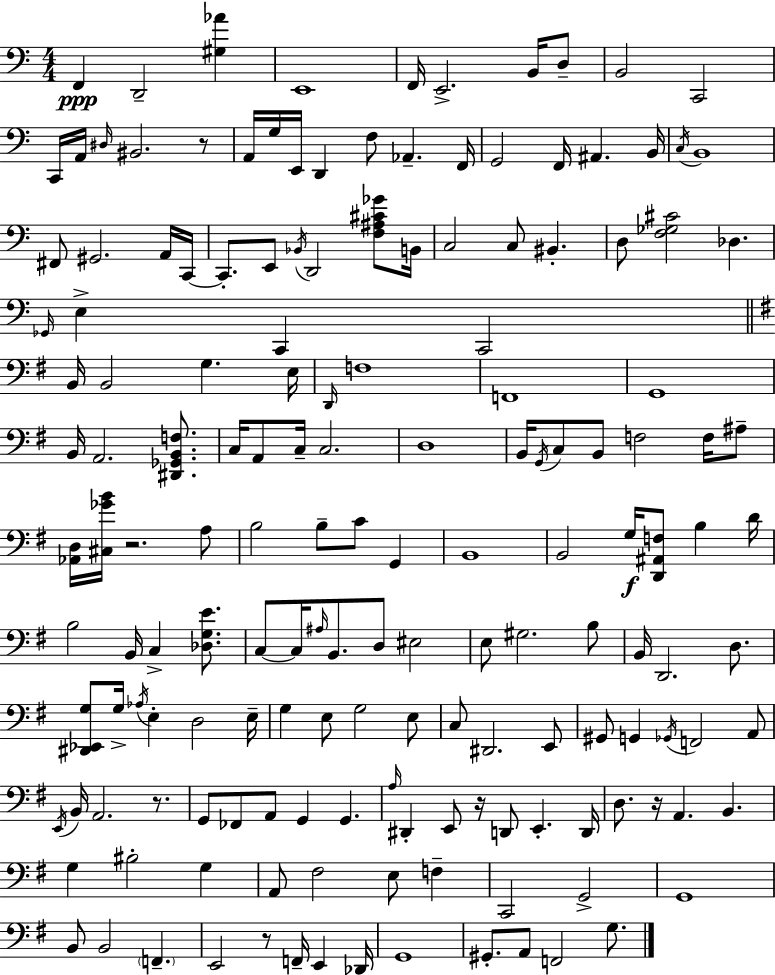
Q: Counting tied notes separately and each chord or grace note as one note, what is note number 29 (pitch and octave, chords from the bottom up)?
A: G#2